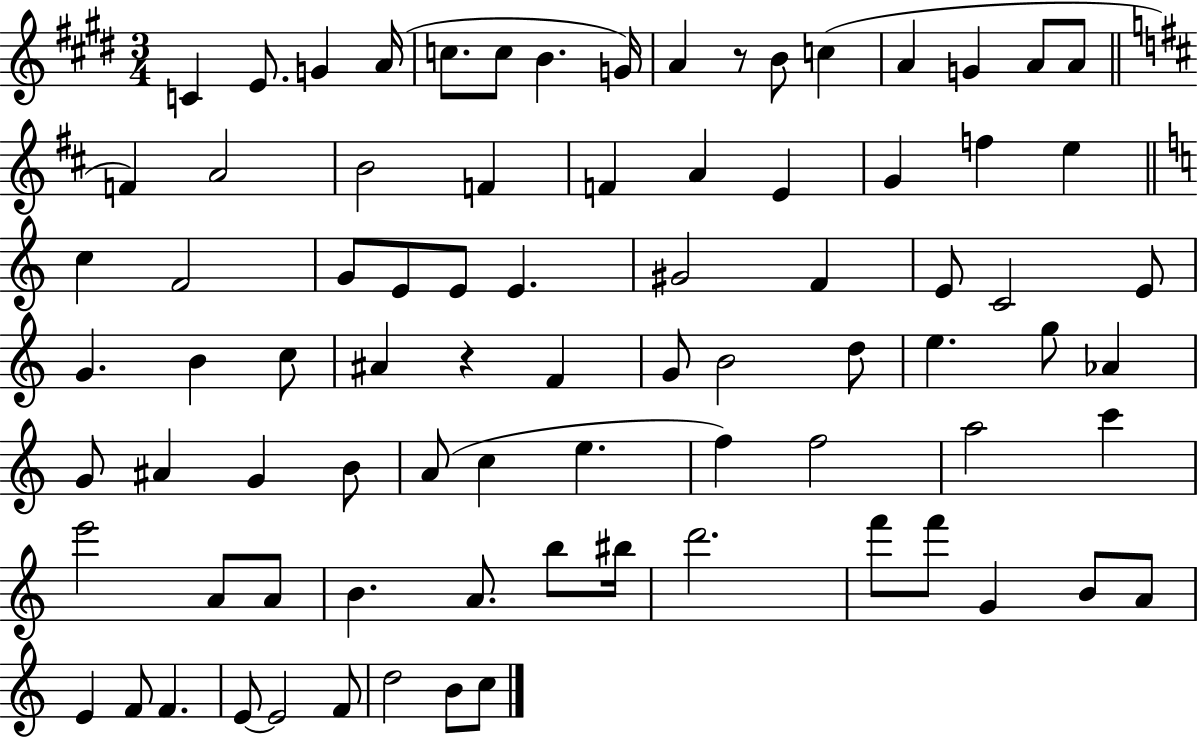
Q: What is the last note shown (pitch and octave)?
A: C5